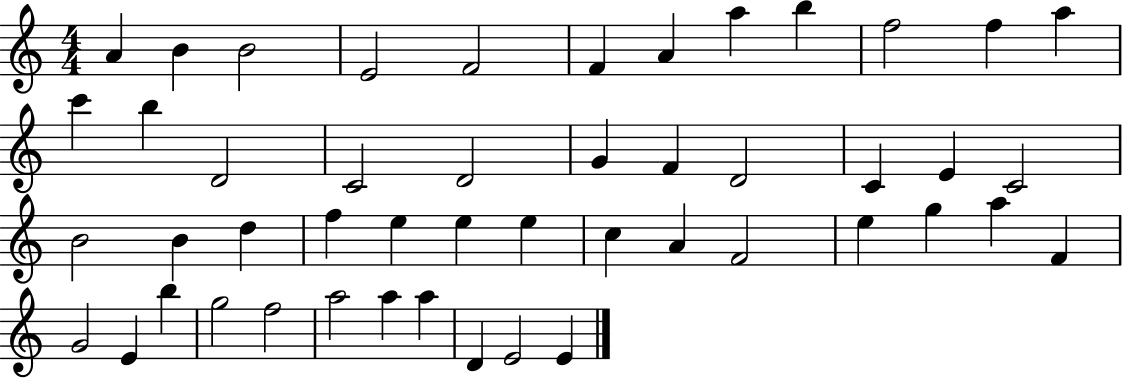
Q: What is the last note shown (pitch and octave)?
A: E4